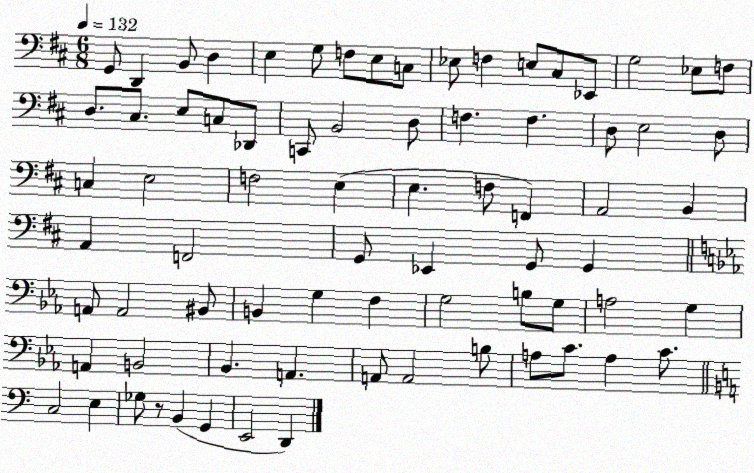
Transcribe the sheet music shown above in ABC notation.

X:1
T:
M:6/8
L:1/8
Q:1/4=132
K:D clef=bass
G,, D,,2 B,, D,2 | E,2 G, =F, E, =C, | _E, =F,2 =E, C, _E,, | G,4 _E, =F, |
D,3/2 C,3/2 E, =C, _D,, | =C,, B,,4 D, | =F,3 =F,3 | D, E,4 D, |
=C,2 E,4 | =F,4 (E,2 | E,3 =F, =F,,2) | A,,4 B,,2 |
A,,2 =F,,4 | G,, _E,,2 G,, G,,2 ||
K:Eb clef=bass
=A,, =A,,4 ^B,, | =B,,2 G,2 F,2 | G,4 =B, G, | =A,4 G,2 |
=A,,2 =B,,4 | B,,3 =A,,3 | =A,, =A,,4 =B, | =A, C3/2 =A,2 C3/2 ||
K:Am clef=bass
C,4 E,2 | _G, z (B,,2 =G,,2 | E,,4 D,,2) |]